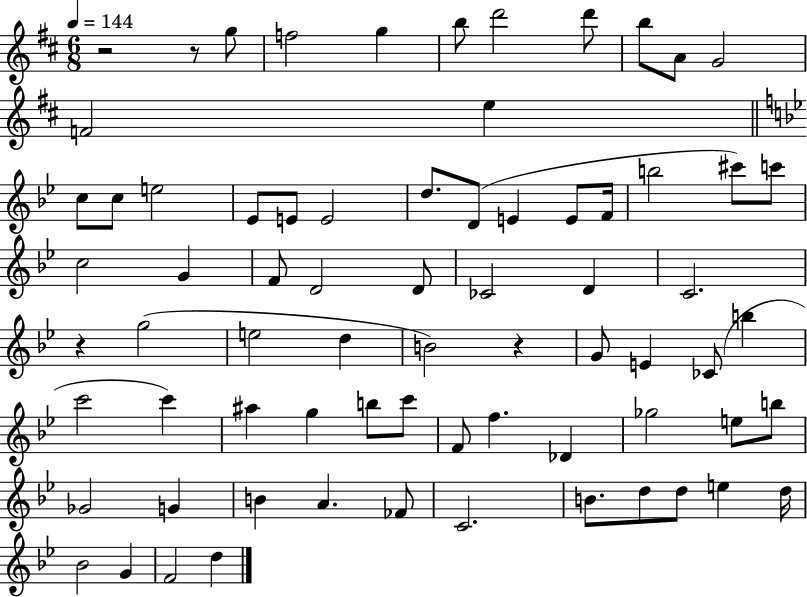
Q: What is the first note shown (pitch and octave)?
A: G5